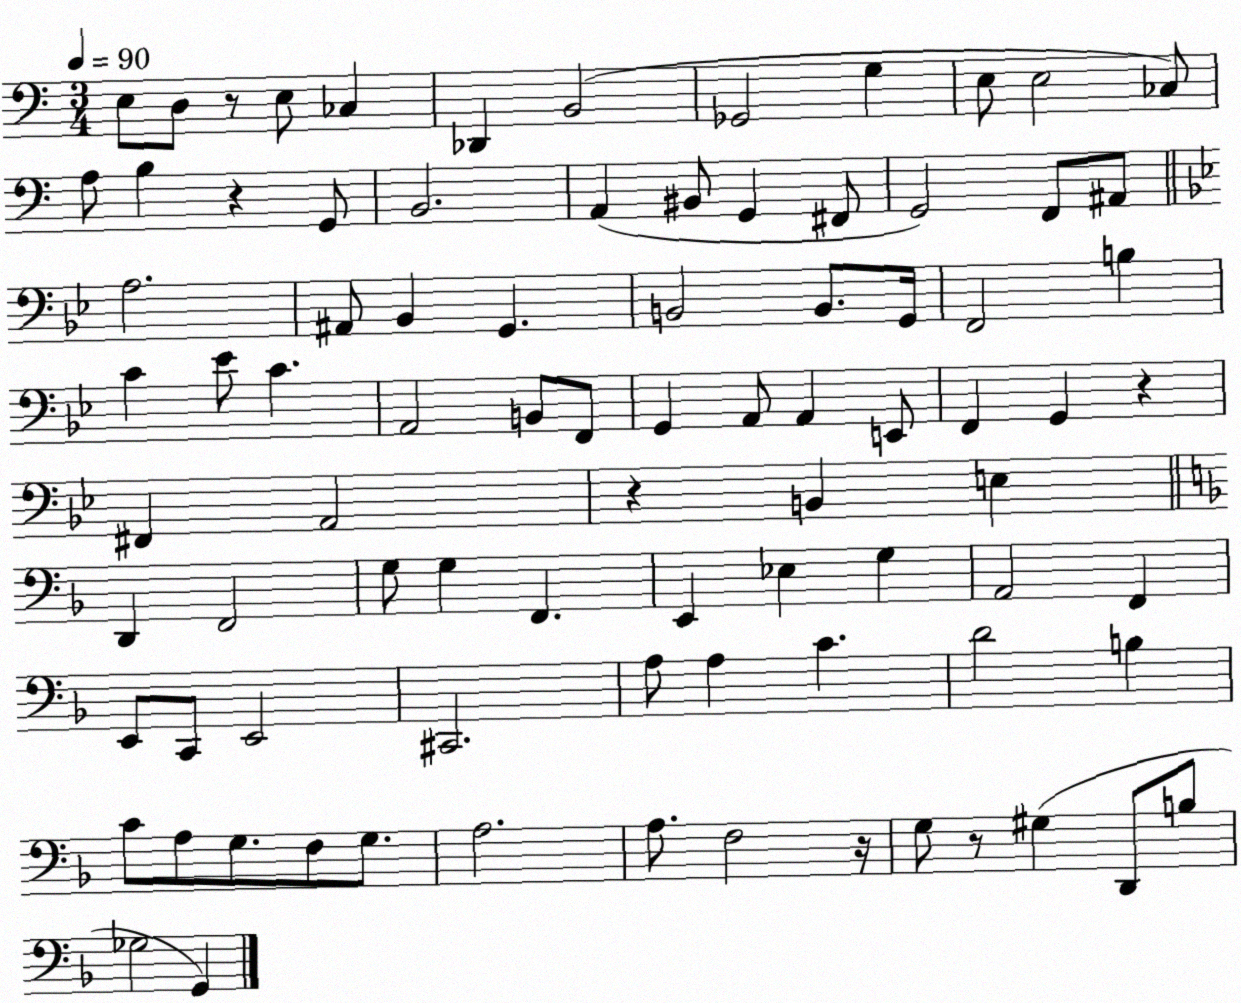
X:1
T:
M:3/4
L:1/8
Q:1/4=90
K:C clef=bass
E, D, z E, _C,2 | _D,,2 (B,,4 | _G,,4 =G,2 | E, E,4 _C,) |
A, B,2 z2 G,, | B,,6 | (A,,2 ^B,, G,,2 ^F,, | G,,4) F,, ^A,, ||
K:Gm clef=bass
A,6 | ^A,, B,,2 G,,3 | =B,,4 =B,,3/2 G,,/2 | F,,4 =B,2 |
C2 E C3 | A,,4 =B,, F,, | G,,2 A,, A,,2 =E,, | F,,2 G,,2 z2 |
^F,,2 A,,4 | z2 =B,,2 =E,2 ||
K:F clef=bass
D,,2 F,,4 | G, G,2 F,,3 | E,,2 _E,2 G,2 | A,,4 F,,2 |
E,, C,, E,,4 | ^C,,6 | A, A,2 C3 | D4 =B,2 |
C A, G,3/2 F, G,3/2 | A,6 | A,3/2 F,4 z/2 | G, z (^G,2 D,, =B, |
_G,4 =G,,2) |]